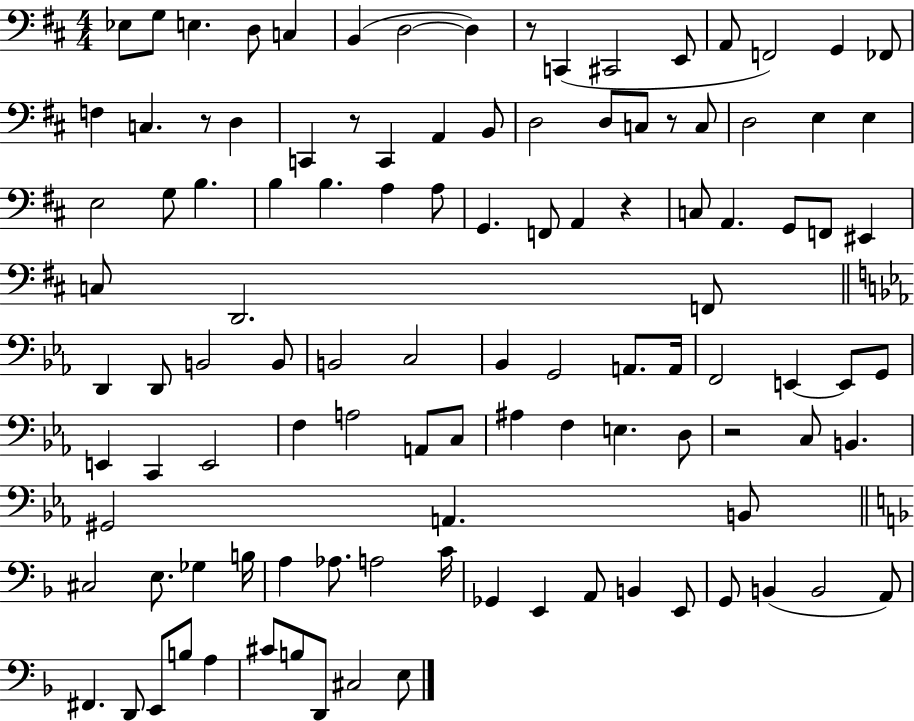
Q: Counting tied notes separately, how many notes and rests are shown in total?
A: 110